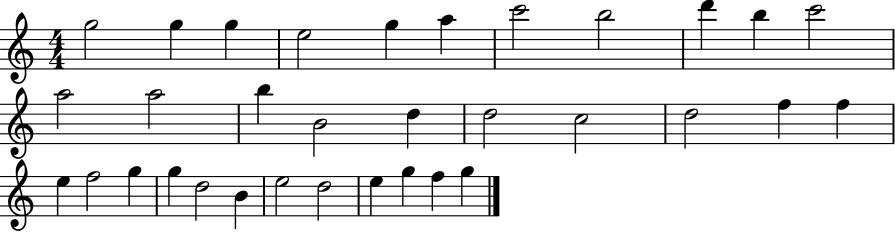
G5/h G5/q G5/q E5/h G5/q A5/q C6/h B5/h D6/q B5/q C6/h A5/h A5/h B5/q B4/h D5/q D5/h C5/h D5/h F5/q F5/q E5/q F5/h G5/q G5/q D5/h B4/q E5/h D5/h E5/q G5/q F5/q G5/q